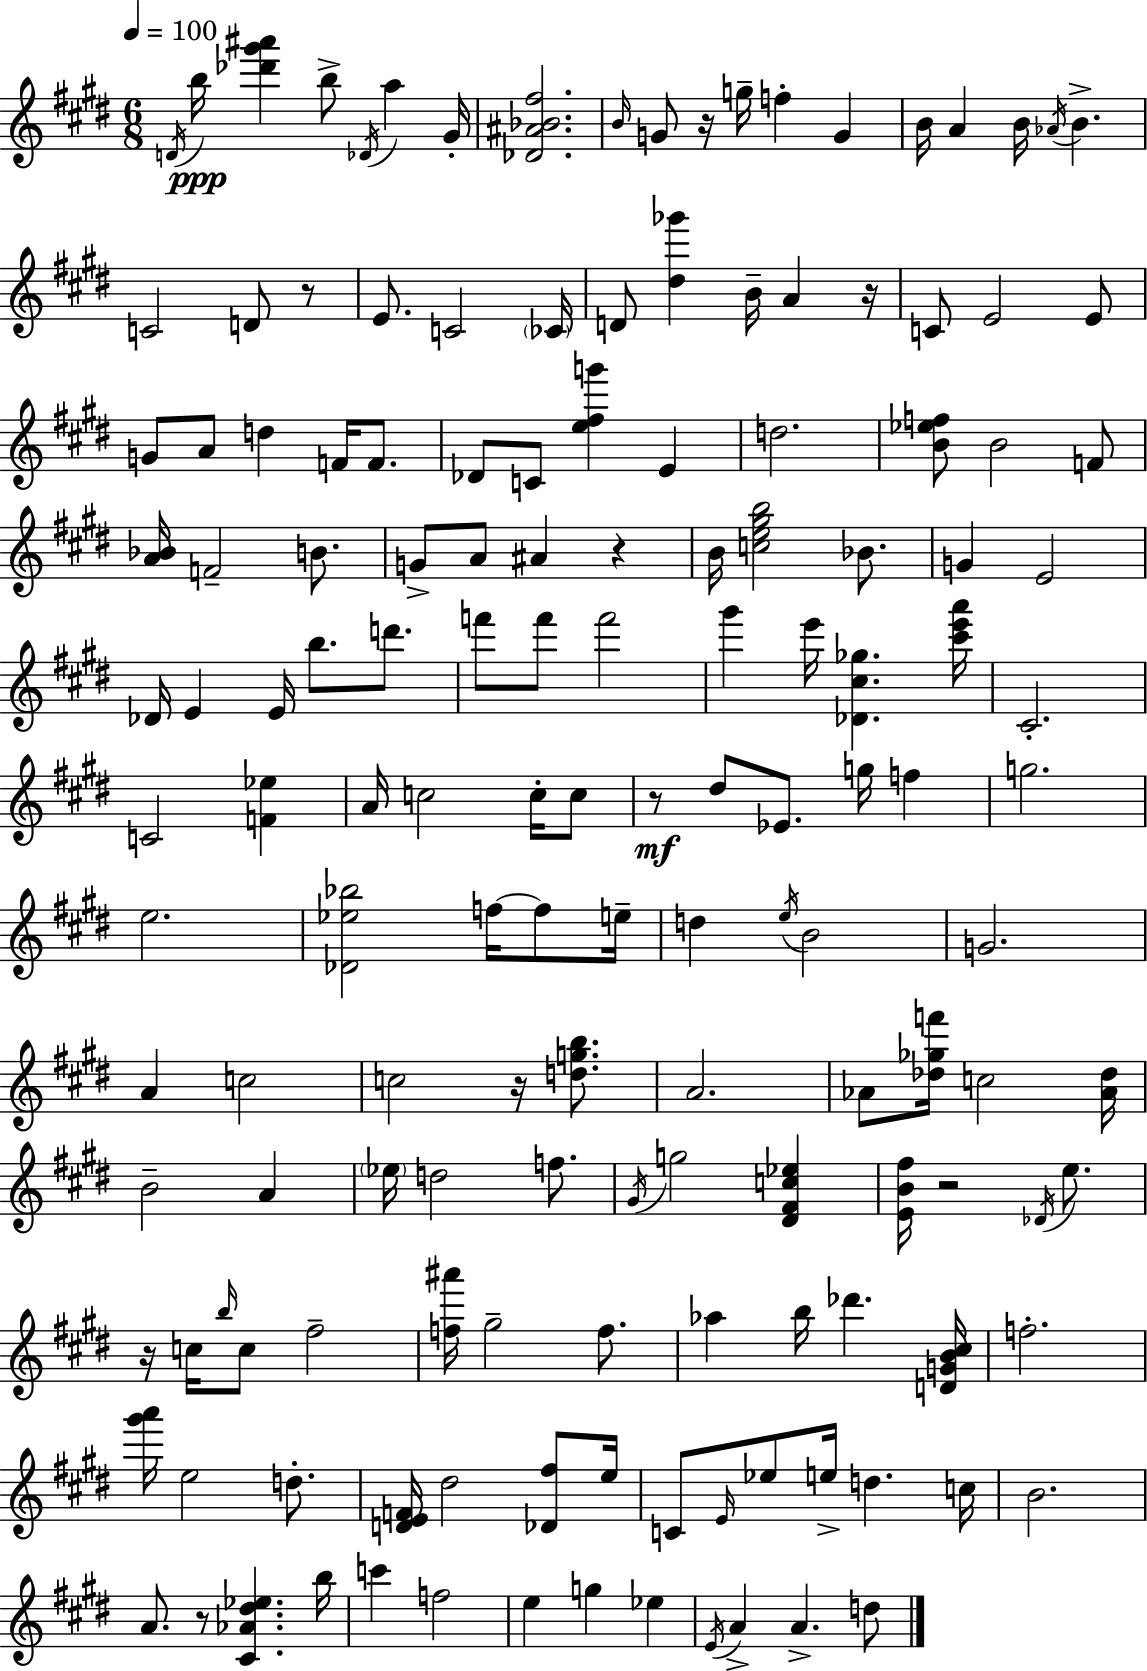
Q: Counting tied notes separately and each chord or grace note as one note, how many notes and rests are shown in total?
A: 154